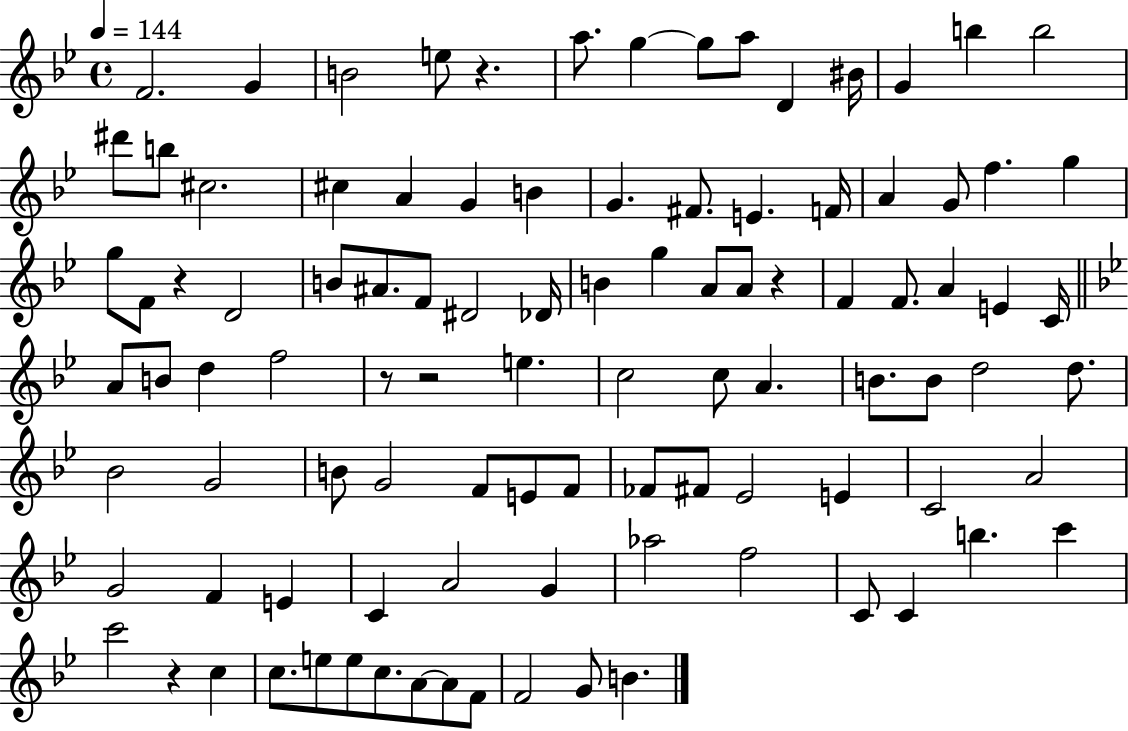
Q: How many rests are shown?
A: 6